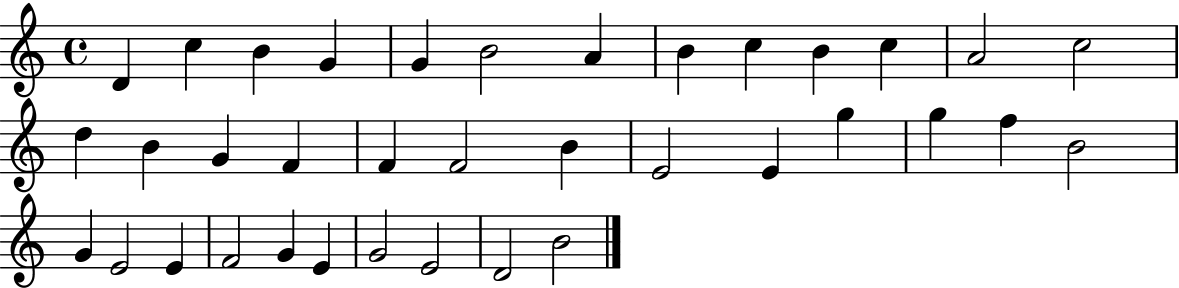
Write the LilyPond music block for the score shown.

{
  \clef treble
  \time 4/4
  \defaultTimeSignature
  \key c \major
  d'4 c''4 b'4 g'4 | g'4 b'2 a'4 | b'4 c''4 b'4 c''4 | a'2 c''2 | \break d''4 b'4 g'4 f'4 | f'4 f'2 b'4 | e'2 e'4 g''4 | g''4 f''4 b'2 | \break g'4 e'2 e'4 | f'2 g'4 e'4 | g'2 e'2 | d'2 b'2 | \break \bar "|."
}